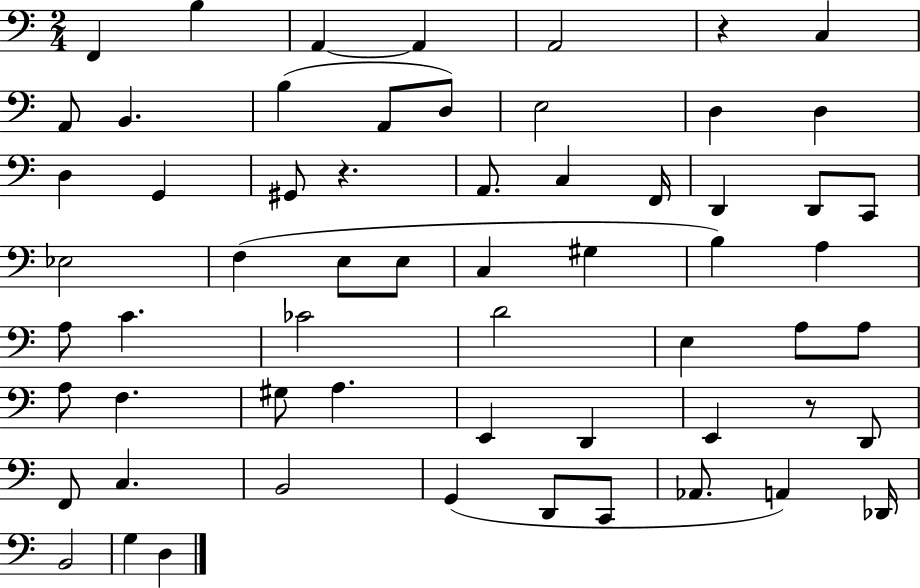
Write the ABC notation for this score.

X:1
T:
M:2/4
L:1/8
K:C clef=bass
F,,2 B,2 | A,,2- A,,2 | A,,4 | z2 C,2 |
A,, B,,3 | (B,2 A,, D,) | E,4 | D,2 D,2 |
D,2 G,,2 | ^G,, z3 | A,,3/2 C,2 F,,/2 | D,,2 D,, C,, |
_E,4 | (F,2 E, E, | C,2 ^G,2 | B,2) A,2 |
A, C3 | _C4 | D4 | E,2 A, A, |
A, F,3 | ^G, A,3 | E,,2 D,,2 | E,,2 z D,, |
F,, C,3 | B,,4 | (G,,2 D,, C,, | _A,,3/2 =A,,2) _D,,/2 |
B,,4 | G,2 D,2 |]